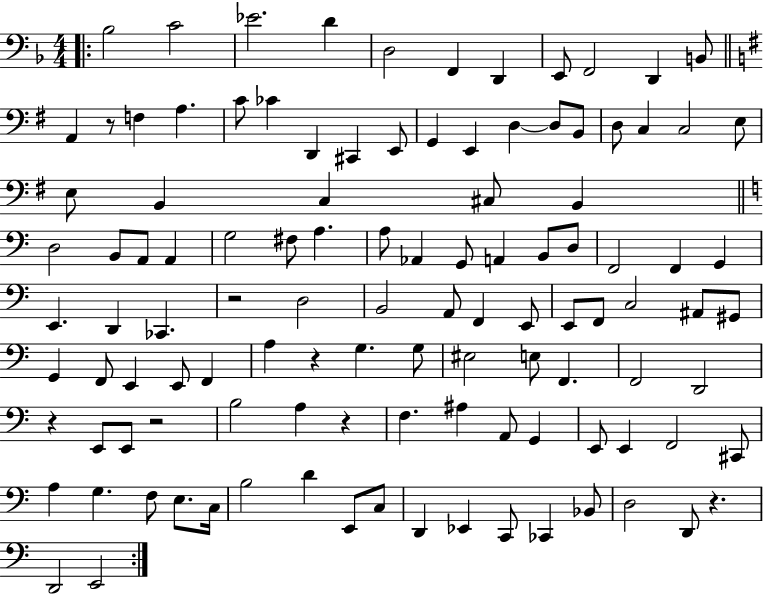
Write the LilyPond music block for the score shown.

{
  \clef bass
  \numericTimeSignature
  \time 4/4
  \key f \major
  \repeat volta 2 { \bar ".|:" bes2 c'2 | ees'2. d'4 | d2 f,4 d,4 | e,8 f,2 d,4 b,8 | \break \bar "||" \break \key g \major a,4 r8 f4 a4. | c'8 ces'4 d,4 cis,4 e,8 | g,4 e,4 d4~ d8 b,8 | d8 c4 c2 e8 | \break e8 b,4 c4 cis8 b,4 | \bar "||" \break \key a \minor d2 b,8 a,8 a,4 | g2 fis8 a4. | a8 aes,4 g,8 a,4 b,8 d8 | f,2 f,4 g,4 | \break e,4. d,4 ces,4. | r2 d2 | b,2 a,8 f,4 e,8 | e,8 f,8 c2 ais,8 gis,8 | \break g,4 f,8 e,4 e,8 f,4 | a4 r4 g4. g8 | eis2 e8 f,4. | f,2 d,2 | \break r4 e,8 e,8 r2 | b2 a4 r4 | f4. ais4 a,8 g,4 | e,8 e,4 f,2 cis,8 | \break a4 g4. f8 e8. c16 | b2 d'4 e,8 c8 | d,4 ees,4 c,8 ces,4 bes,8 | d2 d,8 r4. | \break d,2 e,2 | }
}